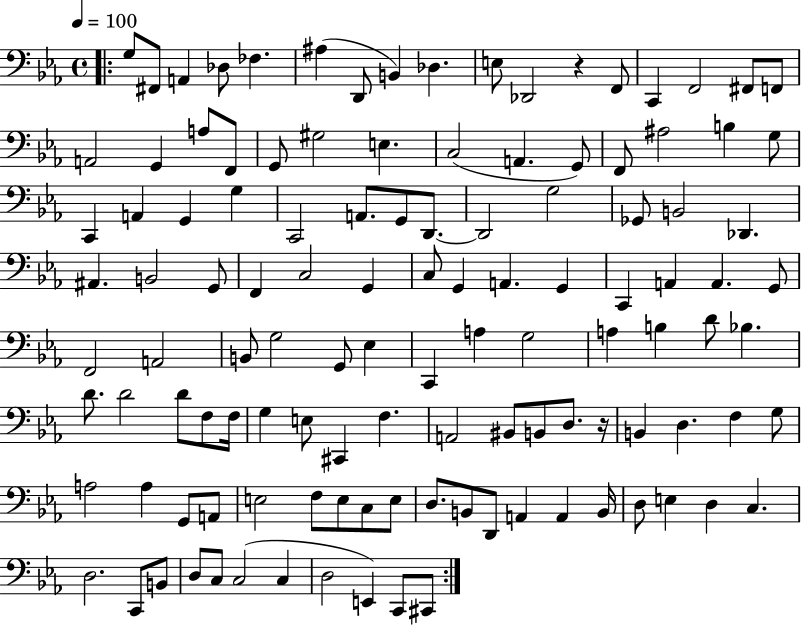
G3/e F#2/e A2/q Db3/e Fb3/q. A#3/q D2/e B2/q Db3/q. E3/e Db2/h R/q F2/e C2/q F2/h F#2/e F2/e A2/h G2/q A3/e F2/e G2/e G#3/h E3/q. C3/h A2/q. G2/e F2/e A#3/h B3/q G3/e C2/q A2/q G2/q G3/q C2/h A2/e. G2/e D2/e. D2/h G3/h Gb2/e B2/h Db2/q. A#2/q. B2/h G2/e F2/q C3/h G2/q C3/e G2/q A2/q. G2/q C2/q A2/q A2/q. G2/e F2/h A2/h B2/e G3/h G2/e Eb3/q C2/q A3/q G3/h A3/q B3/q D4/e Bb3/q. D4/e. D4/h D4/e F3/e F3/s G3/q E3/e C#2/q F3/q. A2/h B#2/e B2/e D3/e. R/s B2/q D3/q. F3/q G3/e A3/h A3/q G2/e A2/e E3/h F3/e E3/e C3/e E3/e D3/e. B2/e D2/e A2/q A2/q B2/s D3/e E3/q D3/q C3/q. D3/h. C2/e B2/e D3/e C3/e C3/h C3/q D3/h E2/q C2/e C#2/e